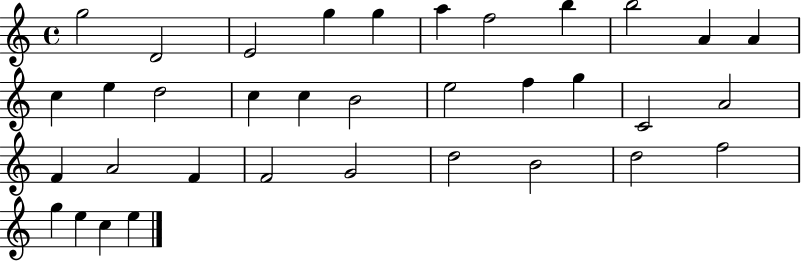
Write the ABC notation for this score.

X:1
T:
M:C
L:1/8
K:C
g4 D4 | E4 g2 g2 | a2 f4 b2 | b4 A2 A2 |
c2 e2 d4 | c2 c2 B4 | e4 f2 g2 | C4 A4 |
F2 A4 F2 | F4 G4 | d4 B4 | d4 f4 |
g2 e2 c2 e2 |]